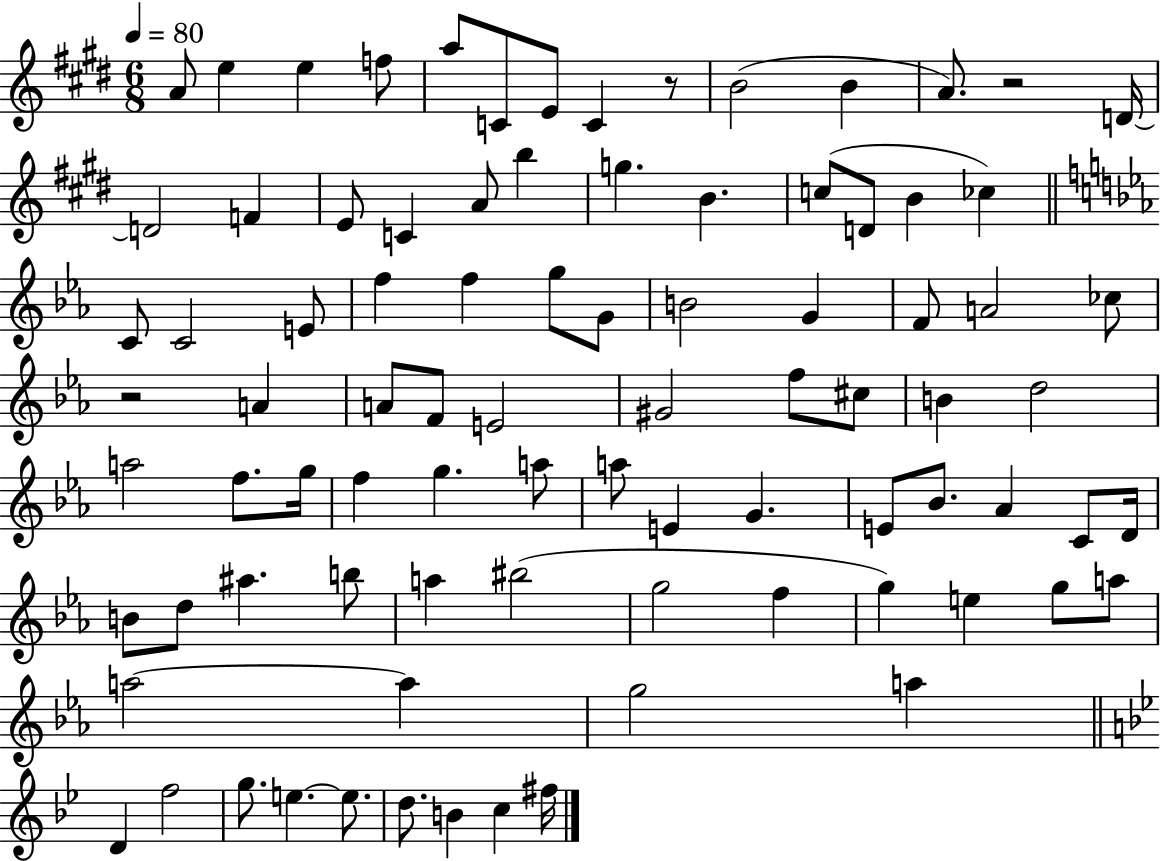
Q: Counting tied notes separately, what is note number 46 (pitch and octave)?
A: A5